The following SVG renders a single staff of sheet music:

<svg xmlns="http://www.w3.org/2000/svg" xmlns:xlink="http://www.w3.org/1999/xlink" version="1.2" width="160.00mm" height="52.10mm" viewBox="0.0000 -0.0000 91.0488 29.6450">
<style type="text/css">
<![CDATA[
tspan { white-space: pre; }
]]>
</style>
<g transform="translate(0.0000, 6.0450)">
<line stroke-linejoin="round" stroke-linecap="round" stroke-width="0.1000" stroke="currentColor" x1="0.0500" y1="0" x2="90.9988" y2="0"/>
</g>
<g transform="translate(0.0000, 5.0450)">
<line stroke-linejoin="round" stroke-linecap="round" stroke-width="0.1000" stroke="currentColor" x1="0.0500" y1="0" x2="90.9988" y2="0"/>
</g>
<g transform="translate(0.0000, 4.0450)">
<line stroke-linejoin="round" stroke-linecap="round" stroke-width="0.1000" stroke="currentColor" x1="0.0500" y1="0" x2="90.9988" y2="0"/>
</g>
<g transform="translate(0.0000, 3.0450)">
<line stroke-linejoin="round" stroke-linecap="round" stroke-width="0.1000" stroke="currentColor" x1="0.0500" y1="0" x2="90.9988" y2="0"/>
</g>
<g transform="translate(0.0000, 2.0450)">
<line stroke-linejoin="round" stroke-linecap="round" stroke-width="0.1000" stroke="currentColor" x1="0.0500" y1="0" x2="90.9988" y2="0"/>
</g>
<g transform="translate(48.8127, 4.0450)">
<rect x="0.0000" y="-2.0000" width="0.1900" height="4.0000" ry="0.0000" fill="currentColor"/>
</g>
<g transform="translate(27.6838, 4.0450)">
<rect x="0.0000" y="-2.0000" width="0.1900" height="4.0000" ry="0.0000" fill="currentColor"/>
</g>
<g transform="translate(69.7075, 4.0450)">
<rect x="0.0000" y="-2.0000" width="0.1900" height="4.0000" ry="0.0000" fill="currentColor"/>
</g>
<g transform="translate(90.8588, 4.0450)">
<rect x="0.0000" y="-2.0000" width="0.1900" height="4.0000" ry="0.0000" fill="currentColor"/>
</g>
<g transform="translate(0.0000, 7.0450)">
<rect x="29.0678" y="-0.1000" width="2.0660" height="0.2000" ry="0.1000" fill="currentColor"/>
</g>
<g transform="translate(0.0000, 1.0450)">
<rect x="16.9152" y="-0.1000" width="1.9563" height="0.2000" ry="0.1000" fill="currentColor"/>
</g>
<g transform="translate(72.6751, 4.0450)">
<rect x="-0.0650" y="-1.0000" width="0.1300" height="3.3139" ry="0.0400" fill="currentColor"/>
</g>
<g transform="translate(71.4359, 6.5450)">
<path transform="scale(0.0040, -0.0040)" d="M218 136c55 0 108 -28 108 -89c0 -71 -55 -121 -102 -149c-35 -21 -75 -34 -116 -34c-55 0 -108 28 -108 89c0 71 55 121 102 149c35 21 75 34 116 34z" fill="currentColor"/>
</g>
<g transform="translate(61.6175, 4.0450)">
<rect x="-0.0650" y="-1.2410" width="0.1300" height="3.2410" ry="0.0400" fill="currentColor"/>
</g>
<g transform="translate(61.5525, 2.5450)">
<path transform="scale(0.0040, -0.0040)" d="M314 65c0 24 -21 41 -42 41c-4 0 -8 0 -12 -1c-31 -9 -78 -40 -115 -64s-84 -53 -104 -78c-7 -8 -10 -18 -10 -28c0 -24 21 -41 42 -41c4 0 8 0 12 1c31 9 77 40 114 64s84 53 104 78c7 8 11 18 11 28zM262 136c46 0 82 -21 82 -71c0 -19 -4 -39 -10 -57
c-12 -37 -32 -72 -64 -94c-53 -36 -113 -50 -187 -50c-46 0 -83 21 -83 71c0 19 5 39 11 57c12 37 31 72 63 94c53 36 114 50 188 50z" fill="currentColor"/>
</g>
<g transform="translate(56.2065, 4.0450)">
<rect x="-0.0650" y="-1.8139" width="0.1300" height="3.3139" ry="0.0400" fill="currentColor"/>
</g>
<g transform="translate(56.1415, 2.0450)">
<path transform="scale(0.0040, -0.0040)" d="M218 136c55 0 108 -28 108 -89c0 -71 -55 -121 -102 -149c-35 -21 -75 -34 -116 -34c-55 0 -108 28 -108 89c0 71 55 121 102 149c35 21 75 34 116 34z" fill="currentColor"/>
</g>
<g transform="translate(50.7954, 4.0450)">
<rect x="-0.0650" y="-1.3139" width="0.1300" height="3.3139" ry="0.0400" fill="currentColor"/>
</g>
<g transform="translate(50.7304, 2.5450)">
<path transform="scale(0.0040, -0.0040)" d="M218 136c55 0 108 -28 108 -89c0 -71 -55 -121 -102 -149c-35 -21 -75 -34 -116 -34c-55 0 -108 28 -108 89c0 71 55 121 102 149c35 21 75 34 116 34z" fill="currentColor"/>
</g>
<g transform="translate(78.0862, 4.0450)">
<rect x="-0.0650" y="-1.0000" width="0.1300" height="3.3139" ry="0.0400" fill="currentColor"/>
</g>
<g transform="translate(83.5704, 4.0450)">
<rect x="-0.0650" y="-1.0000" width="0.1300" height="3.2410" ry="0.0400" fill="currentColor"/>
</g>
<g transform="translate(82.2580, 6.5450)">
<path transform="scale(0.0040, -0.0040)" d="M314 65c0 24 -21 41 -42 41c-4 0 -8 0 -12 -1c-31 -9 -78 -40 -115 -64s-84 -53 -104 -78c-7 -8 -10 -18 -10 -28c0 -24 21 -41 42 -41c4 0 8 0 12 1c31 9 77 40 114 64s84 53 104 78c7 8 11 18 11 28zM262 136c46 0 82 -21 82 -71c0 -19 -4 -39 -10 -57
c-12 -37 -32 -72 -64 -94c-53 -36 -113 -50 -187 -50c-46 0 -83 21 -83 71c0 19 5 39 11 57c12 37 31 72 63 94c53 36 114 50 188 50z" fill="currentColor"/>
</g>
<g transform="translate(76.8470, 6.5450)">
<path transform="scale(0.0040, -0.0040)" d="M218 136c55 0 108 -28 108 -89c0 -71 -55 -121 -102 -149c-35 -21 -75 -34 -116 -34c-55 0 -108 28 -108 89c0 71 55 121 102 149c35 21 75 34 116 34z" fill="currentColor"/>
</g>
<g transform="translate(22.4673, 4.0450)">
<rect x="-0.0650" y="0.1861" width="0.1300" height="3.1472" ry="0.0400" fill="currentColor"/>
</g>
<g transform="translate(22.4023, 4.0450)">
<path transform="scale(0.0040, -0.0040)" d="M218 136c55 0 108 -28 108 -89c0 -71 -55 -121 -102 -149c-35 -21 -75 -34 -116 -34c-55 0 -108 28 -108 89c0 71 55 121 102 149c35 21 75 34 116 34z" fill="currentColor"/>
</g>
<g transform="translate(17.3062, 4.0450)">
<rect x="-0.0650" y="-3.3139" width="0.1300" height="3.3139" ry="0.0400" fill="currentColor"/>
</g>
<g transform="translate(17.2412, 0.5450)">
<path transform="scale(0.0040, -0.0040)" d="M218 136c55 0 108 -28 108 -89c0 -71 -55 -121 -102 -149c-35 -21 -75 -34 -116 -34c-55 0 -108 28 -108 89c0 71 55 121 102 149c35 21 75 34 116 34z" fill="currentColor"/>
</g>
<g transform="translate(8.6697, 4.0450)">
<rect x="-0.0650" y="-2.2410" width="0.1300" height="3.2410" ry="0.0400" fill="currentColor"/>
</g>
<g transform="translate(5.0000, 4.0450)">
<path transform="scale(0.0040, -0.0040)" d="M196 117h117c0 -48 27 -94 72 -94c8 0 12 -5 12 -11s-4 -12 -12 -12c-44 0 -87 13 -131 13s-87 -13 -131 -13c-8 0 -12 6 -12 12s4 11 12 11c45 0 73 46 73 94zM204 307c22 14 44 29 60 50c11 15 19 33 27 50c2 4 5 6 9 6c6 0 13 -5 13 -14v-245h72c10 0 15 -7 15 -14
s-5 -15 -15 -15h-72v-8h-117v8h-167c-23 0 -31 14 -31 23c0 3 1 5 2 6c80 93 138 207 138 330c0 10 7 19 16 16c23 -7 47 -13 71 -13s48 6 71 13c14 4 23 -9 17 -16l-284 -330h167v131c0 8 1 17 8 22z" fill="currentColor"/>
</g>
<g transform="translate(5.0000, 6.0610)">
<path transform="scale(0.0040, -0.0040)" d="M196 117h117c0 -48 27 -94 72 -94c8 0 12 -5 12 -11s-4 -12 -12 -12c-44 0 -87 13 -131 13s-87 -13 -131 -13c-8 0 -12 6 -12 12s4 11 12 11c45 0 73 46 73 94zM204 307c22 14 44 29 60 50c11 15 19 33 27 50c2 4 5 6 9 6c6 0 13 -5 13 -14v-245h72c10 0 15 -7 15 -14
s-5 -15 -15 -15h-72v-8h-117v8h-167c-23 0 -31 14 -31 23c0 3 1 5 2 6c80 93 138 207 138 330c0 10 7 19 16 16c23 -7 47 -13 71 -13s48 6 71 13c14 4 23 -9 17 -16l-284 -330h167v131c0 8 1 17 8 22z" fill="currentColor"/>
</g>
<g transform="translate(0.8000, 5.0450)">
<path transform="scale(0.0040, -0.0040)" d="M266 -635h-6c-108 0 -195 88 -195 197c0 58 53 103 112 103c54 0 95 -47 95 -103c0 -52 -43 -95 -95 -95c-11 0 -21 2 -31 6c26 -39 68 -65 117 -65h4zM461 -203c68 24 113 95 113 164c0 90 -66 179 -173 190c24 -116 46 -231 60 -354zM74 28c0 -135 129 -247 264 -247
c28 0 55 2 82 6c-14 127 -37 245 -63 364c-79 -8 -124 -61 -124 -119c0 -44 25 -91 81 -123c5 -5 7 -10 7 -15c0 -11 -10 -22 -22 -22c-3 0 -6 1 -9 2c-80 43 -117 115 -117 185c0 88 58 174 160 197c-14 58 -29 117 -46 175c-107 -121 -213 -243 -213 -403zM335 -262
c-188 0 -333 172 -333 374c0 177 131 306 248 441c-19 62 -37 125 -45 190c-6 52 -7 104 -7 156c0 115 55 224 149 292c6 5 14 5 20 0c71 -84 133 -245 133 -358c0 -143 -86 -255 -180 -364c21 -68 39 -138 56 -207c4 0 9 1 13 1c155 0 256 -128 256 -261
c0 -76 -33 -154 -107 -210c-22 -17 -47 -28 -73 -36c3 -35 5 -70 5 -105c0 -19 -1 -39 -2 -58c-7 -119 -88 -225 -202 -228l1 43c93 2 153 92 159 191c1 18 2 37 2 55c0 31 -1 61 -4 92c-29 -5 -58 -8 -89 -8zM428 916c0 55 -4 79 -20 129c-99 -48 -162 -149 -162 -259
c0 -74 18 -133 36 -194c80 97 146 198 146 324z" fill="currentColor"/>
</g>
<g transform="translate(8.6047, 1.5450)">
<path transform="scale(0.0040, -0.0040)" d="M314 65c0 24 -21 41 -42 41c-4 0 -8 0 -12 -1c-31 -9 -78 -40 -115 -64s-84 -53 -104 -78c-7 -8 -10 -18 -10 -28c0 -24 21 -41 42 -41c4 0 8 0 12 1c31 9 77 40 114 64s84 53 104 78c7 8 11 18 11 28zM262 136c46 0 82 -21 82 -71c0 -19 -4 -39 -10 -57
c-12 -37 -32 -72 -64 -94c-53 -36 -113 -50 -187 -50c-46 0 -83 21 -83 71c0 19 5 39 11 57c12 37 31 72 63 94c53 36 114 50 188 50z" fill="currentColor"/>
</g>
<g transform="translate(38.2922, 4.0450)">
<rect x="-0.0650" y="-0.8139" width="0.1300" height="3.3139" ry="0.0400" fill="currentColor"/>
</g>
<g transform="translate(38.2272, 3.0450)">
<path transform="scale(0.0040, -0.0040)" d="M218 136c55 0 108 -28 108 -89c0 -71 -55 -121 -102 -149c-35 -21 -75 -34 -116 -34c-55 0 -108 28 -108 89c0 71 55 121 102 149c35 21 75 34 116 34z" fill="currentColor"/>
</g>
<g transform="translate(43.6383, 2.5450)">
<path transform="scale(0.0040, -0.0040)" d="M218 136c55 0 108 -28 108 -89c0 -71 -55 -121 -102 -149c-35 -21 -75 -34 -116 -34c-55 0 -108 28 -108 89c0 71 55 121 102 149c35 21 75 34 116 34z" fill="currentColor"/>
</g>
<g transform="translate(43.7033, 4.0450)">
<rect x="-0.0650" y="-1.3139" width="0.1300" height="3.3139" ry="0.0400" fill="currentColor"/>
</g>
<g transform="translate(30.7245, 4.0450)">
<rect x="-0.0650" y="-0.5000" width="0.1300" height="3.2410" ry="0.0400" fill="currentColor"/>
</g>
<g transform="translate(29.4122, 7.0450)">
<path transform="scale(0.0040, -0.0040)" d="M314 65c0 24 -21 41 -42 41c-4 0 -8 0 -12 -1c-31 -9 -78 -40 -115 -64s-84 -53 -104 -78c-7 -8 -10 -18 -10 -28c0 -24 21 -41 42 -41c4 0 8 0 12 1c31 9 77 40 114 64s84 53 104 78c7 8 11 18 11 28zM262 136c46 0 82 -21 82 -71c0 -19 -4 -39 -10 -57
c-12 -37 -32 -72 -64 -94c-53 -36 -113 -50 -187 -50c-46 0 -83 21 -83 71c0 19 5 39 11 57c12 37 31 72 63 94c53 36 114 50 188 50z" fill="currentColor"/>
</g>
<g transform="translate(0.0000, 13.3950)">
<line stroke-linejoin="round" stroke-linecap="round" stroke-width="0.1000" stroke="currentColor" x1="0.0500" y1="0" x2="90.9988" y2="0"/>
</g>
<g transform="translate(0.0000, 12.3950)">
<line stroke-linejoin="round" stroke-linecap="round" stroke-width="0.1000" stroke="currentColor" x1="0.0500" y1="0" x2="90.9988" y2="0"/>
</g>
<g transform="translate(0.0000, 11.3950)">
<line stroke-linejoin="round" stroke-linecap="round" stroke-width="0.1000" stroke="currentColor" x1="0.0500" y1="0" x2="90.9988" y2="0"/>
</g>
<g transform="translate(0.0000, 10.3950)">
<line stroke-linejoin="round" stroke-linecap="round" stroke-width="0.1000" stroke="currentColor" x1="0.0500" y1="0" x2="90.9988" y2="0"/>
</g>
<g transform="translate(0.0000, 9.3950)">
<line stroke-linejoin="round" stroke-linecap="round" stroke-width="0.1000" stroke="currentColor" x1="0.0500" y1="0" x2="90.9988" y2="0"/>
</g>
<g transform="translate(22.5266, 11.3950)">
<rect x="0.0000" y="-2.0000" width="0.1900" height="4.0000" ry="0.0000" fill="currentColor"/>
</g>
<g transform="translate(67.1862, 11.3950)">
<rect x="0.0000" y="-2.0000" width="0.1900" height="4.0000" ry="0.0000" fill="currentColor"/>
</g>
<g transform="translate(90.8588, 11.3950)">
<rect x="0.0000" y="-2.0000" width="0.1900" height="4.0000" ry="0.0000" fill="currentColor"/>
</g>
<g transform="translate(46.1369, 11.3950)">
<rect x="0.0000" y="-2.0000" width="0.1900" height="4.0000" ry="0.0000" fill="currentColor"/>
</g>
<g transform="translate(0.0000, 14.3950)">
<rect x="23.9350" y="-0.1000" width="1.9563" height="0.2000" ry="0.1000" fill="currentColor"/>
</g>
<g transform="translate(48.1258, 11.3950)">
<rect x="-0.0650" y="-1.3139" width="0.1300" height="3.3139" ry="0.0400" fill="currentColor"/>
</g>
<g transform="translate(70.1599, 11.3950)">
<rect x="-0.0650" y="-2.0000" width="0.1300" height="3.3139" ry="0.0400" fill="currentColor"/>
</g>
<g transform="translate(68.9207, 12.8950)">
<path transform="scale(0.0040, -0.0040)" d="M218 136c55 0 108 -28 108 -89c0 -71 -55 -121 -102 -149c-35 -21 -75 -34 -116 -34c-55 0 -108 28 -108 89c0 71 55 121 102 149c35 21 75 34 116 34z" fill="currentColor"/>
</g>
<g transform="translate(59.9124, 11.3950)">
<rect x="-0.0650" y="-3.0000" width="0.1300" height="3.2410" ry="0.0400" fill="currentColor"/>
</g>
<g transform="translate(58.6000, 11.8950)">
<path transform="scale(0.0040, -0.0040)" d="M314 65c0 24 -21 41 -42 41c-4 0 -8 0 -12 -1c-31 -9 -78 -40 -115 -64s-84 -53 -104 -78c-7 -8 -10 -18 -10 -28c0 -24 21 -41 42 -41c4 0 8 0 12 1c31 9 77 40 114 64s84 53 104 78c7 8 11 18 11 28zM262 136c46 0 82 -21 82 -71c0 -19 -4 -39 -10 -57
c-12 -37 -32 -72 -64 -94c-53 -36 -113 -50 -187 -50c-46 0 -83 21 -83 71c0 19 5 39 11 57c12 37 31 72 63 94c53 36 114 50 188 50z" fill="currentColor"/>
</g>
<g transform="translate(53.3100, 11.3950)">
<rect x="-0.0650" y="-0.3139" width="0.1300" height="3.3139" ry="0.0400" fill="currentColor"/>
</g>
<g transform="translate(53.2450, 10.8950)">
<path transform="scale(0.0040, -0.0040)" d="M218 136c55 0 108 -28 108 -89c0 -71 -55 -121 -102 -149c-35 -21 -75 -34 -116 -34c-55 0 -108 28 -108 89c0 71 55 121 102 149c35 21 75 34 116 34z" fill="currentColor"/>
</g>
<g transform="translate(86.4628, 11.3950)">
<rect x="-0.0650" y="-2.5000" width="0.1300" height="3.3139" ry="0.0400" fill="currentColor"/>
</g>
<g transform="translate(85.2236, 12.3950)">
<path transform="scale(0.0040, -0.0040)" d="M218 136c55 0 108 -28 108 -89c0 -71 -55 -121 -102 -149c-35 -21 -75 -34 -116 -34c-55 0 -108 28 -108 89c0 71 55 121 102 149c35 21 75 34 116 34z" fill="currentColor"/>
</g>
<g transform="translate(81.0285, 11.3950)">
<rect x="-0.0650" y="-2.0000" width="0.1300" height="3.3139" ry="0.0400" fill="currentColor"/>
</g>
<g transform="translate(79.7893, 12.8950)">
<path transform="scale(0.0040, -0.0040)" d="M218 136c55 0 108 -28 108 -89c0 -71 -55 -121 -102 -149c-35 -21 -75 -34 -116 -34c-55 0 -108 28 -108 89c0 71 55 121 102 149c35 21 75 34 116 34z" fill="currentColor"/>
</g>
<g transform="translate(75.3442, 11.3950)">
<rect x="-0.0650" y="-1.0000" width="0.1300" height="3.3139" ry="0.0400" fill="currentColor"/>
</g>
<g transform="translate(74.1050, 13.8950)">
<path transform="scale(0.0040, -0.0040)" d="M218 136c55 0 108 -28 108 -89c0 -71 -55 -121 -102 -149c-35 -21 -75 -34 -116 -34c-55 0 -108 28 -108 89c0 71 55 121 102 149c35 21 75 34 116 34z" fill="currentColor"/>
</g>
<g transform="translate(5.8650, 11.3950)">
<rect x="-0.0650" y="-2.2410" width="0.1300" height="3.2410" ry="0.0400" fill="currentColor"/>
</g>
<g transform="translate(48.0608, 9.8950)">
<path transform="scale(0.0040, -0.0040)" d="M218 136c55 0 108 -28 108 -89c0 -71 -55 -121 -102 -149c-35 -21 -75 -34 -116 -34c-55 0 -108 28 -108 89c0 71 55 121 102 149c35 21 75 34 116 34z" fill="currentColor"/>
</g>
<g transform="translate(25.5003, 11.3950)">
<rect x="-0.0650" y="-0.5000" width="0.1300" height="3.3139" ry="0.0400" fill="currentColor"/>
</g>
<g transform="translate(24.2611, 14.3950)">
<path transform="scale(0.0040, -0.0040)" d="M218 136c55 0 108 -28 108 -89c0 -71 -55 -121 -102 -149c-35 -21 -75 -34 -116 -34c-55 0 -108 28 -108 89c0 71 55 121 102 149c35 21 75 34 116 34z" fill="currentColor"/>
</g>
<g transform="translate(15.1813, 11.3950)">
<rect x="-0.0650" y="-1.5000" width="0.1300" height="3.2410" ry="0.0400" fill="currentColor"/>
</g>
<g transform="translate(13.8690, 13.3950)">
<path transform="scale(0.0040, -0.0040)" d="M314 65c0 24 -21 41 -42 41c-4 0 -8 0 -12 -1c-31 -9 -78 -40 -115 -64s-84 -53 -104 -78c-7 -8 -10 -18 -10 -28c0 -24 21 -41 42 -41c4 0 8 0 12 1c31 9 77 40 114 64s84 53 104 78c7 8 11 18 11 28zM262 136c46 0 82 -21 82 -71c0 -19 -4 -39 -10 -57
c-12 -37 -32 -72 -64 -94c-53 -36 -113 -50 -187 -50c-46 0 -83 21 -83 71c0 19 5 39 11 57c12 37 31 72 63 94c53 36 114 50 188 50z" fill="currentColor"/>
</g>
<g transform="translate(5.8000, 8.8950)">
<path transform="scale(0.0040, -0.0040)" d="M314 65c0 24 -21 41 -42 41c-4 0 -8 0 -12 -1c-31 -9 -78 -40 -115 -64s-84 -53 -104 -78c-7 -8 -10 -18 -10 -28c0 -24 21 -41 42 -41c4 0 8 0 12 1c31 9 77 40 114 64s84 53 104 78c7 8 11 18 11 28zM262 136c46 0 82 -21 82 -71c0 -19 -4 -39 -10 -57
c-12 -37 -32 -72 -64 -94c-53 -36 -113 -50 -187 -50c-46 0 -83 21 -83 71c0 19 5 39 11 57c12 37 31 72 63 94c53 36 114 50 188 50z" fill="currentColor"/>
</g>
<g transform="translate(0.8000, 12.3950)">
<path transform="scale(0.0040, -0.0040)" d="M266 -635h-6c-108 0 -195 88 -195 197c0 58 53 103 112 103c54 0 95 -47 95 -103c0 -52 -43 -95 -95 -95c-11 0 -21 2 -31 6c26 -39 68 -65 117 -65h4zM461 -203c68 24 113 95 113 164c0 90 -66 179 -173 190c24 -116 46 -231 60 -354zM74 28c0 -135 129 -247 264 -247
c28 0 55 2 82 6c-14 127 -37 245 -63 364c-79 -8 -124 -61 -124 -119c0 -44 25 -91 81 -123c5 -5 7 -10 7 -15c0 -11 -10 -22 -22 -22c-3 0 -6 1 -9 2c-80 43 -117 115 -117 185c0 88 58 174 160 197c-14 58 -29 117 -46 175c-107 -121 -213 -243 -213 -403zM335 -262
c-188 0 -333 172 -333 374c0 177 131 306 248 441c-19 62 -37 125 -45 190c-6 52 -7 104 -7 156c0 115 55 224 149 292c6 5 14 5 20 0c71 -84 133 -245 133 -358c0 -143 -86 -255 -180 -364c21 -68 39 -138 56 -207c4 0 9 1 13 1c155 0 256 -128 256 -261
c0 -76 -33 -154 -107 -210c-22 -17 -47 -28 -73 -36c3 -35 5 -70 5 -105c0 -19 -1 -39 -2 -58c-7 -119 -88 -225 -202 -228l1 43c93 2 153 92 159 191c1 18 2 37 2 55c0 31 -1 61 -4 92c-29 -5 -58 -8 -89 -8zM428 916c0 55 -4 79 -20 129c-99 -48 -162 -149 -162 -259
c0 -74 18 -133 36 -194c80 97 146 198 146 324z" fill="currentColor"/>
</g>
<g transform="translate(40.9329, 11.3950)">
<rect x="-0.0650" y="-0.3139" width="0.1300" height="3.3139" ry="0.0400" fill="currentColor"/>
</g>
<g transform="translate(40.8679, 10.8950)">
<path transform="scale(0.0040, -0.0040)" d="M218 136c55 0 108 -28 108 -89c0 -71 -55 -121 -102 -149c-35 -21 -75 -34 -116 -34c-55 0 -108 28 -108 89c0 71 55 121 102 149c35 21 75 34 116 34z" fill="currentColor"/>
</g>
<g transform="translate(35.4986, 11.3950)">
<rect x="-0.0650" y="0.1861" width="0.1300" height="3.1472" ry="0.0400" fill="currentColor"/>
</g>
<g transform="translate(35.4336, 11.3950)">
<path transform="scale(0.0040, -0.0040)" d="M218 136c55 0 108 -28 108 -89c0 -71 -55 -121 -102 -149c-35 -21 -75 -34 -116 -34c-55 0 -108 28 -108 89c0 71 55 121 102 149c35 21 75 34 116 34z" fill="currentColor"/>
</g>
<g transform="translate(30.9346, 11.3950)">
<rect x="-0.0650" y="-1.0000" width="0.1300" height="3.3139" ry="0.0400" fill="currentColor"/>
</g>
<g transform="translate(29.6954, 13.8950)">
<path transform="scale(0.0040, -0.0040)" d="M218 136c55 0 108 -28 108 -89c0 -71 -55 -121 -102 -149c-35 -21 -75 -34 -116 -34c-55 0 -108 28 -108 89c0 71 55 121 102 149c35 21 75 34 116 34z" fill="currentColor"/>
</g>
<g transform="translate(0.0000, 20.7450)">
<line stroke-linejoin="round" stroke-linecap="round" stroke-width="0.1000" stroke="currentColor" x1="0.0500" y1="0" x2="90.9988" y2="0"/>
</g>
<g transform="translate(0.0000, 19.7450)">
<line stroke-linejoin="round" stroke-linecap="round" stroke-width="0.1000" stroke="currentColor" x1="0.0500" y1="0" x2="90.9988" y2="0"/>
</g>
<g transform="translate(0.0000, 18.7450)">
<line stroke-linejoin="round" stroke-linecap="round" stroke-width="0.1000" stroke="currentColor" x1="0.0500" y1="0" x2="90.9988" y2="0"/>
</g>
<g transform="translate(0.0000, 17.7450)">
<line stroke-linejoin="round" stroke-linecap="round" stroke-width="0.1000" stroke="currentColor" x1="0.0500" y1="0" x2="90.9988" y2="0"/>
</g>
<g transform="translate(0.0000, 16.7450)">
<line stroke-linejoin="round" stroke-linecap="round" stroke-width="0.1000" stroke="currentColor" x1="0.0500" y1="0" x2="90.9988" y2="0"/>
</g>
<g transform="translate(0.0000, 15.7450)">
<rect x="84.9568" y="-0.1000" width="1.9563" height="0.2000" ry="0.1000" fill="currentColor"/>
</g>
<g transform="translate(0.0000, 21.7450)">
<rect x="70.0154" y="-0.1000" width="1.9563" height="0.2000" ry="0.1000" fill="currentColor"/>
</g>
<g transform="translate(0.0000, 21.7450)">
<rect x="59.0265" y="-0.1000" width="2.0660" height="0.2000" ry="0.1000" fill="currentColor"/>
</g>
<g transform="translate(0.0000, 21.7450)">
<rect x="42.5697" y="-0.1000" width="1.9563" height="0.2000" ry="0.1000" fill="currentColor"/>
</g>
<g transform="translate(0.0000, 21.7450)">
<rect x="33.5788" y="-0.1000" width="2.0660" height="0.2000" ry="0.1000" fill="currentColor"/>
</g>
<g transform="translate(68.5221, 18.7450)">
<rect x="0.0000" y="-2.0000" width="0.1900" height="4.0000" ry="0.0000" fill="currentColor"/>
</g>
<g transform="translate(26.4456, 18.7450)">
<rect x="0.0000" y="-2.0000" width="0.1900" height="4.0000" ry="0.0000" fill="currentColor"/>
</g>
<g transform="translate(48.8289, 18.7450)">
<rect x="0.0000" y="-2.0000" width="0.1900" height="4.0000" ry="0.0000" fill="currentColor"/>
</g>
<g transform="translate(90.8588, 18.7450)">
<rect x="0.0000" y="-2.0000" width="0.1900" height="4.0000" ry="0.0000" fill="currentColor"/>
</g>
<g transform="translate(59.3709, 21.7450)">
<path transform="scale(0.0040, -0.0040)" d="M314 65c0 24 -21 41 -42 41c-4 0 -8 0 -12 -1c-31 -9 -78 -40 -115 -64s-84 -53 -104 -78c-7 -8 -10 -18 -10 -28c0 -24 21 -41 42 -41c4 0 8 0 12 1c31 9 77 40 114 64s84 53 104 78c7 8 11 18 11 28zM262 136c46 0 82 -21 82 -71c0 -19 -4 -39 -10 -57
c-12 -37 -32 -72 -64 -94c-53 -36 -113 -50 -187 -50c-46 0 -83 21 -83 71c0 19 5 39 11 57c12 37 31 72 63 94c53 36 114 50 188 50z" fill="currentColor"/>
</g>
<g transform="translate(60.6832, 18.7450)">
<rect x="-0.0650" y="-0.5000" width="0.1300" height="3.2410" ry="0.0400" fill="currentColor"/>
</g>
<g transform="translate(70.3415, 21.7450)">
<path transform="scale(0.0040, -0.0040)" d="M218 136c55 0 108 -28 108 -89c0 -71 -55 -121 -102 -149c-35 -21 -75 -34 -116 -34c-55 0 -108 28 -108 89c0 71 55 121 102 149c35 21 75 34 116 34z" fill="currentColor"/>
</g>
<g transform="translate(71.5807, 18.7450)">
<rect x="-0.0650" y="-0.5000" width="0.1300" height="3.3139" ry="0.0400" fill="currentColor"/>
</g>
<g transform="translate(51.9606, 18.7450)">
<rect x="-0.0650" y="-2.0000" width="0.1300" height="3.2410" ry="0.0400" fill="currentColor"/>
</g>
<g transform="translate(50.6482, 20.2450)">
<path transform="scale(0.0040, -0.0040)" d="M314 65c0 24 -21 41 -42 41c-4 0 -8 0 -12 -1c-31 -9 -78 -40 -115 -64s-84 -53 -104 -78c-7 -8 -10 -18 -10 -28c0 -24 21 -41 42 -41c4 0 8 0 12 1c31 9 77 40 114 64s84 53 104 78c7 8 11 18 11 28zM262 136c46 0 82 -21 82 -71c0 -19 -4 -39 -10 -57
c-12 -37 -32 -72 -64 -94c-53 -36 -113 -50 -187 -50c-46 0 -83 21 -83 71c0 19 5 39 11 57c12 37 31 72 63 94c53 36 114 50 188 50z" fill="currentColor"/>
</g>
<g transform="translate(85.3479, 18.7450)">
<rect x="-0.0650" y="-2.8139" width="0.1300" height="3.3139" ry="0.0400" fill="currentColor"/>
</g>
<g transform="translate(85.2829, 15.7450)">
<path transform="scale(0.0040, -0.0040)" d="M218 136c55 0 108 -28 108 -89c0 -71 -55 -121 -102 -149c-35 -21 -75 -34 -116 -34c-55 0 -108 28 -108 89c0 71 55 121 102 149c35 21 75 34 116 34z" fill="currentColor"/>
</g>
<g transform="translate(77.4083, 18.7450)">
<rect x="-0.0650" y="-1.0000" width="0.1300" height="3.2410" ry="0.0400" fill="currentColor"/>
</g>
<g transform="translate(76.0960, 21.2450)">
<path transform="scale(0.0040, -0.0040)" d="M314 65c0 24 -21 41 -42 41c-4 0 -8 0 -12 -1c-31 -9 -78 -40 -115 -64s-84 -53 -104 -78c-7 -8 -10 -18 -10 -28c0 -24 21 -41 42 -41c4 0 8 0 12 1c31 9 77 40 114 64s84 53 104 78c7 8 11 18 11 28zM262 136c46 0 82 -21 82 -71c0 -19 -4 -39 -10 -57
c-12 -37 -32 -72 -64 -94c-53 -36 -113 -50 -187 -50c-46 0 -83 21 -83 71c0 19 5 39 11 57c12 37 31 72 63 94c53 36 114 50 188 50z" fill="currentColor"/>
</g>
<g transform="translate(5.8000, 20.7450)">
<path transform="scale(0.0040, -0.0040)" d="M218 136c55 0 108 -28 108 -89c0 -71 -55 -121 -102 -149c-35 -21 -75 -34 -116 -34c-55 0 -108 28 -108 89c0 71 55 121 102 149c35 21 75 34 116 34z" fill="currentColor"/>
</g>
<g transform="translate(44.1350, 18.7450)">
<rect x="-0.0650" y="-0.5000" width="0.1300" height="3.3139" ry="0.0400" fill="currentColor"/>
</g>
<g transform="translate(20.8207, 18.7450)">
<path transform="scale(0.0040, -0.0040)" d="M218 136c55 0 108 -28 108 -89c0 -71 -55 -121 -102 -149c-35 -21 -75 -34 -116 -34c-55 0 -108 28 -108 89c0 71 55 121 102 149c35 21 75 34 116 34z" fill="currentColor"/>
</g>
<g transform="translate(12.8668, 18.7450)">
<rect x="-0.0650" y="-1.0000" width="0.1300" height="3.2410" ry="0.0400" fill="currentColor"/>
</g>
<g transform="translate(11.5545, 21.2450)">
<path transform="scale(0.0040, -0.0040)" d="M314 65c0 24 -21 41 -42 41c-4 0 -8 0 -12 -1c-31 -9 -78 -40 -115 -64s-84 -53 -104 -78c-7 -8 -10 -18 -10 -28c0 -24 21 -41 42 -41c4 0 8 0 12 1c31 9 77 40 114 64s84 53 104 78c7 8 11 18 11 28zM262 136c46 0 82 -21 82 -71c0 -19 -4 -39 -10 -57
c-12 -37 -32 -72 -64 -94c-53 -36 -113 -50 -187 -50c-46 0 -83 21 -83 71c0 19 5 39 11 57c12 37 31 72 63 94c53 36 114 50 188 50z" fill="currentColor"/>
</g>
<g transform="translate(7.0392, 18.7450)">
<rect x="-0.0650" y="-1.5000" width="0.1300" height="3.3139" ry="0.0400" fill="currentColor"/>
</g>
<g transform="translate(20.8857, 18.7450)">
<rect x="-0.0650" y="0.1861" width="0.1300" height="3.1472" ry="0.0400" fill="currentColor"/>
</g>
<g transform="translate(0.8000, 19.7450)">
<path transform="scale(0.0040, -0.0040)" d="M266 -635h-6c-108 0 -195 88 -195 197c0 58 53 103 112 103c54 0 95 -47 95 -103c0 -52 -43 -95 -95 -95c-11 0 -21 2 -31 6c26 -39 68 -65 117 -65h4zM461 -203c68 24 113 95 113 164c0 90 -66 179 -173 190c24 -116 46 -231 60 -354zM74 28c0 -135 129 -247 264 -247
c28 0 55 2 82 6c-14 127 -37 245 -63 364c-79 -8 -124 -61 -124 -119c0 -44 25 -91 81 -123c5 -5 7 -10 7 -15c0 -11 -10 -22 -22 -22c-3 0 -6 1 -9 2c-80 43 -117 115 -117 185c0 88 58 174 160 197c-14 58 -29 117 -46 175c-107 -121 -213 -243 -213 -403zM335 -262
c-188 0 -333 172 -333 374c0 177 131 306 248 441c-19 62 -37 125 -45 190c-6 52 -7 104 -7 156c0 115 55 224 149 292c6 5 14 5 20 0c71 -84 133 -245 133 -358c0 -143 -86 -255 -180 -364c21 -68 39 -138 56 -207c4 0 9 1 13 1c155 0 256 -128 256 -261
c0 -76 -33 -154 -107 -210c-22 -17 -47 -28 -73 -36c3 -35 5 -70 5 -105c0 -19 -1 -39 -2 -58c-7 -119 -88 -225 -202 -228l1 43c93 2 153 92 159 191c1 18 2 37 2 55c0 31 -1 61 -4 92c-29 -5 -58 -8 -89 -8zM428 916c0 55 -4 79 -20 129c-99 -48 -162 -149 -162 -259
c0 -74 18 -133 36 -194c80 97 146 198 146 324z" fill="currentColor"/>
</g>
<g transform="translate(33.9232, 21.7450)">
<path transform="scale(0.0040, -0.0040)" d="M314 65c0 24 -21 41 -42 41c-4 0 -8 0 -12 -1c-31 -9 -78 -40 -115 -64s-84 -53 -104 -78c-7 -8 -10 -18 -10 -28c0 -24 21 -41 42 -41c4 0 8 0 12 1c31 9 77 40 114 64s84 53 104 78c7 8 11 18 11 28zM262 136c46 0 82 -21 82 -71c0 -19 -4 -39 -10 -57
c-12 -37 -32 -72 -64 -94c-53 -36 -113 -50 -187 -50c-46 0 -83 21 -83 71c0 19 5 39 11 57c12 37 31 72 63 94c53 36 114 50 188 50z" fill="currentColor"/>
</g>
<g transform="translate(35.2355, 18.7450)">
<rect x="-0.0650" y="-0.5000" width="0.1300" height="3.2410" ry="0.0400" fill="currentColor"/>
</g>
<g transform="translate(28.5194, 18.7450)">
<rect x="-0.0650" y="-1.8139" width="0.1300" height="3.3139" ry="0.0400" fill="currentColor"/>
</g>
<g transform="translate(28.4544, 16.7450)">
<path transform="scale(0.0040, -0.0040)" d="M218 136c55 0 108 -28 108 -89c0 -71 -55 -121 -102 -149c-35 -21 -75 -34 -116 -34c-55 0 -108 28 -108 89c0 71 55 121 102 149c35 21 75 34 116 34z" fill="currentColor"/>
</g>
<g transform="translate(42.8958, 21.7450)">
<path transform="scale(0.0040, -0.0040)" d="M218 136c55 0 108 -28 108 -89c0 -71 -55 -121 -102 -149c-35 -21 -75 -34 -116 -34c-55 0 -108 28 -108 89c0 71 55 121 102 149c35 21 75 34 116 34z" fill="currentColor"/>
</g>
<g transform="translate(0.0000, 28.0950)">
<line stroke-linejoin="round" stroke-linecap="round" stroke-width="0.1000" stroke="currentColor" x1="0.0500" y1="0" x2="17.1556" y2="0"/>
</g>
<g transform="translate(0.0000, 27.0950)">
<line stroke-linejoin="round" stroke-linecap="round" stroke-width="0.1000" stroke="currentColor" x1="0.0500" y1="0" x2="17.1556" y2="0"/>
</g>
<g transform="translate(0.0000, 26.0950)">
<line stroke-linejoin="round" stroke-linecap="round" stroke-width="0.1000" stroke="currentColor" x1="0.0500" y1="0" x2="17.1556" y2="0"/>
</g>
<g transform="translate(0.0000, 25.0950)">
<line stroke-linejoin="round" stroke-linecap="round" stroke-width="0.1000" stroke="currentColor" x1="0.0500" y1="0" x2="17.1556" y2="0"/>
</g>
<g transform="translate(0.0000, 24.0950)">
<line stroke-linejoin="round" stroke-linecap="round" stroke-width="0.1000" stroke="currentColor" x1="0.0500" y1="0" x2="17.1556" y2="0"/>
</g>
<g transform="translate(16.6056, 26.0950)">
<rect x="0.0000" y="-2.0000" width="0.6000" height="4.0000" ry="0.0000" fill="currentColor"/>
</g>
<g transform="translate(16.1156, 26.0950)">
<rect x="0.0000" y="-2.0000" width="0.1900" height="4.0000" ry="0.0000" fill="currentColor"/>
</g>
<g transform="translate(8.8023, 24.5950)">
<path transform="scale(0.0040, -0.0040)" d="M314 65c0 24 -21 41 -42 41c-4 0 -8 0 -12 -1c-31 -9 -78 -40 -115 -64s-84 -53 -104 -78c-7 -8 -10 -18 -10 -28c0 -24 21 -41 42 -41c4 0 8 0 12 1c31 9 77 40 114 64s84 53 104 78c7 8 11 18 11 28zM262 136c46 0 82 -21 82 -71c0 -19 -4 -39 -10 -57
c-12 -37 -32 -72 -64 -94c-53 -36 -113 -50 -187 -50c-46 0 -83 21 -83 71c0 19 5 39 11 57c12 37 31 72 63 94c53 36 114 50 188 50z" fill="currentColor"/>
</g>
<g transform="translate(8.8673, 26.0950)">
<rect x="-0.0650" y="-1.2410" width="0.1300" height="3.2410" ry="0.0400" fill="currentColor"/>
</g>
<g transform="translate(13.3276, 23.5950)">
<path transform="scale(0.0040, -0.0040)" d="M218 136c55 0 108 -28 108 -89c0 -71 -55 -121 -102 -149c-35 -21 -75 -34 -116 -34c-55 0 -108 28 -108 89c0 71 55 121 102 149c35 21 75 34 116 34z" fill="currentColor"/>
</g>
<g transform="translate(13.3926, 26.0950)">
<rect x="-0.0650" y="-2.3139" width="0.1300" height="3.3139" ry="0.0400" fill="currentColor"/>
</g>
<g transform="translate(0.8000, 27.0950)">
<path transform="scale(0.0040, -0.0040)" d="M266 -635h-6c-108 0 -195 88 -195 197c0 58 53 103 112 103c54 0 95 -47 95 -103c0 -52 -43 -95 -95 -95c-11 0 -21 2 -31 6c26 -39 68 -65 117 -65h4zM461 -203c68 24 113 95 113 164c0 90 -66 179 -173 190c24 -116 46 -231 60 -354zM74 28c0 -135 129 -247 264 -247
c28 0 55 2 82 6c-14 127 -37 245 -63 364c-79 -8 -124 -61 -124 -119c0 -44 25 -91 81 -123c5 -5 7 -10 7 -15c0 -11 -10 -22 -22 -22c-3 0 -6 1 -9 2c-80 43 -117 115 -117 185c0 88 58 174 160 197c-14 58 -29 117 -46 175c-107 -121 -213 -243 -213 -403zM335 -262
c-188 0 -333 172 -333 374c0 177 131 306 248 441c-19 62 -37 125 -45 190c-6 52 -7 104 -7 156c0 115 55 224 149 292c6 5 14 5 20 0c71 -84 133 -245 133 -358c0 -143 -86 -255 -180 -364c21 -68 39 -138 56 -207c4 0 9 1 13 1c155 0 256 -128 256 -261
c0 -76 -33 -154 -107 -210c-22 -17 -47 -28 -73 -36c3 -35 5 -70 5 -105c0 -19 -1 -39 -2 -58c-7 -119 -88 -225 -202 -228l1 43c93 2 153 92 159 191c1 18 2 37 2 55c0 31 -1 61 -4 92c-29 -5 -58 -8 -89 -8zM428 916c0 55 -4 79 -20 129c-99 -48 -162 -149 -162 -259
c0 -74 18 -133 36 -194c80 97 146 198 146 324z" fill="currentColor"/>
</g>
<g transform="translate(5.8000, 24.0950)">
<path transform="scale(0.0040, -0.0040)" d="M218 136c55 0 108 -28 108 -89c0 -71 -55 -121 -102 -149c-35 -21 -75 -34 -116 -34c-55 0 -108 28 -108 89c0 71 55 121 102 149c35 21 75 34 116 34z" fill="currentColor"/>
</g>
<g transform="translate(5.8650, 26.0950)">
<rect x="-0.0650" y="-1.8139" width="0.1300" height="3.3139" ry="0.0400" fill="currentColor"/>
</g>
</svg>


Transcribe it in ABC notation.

X:1
T:
M:4/4
L:1/8
K:C
g4 b2 B2 | C4 d2 e2 | e2 f2 e4 | D2 D2 D4 |
g4 E4 | C2 D2 B2 c2 | e2 c2 A4 | F2 D2 F2 G2 |
E2 D4 B2 | f2 C4 C2 | F4 C4 | C2 D4 a2 |
f2 e4 g2 |]